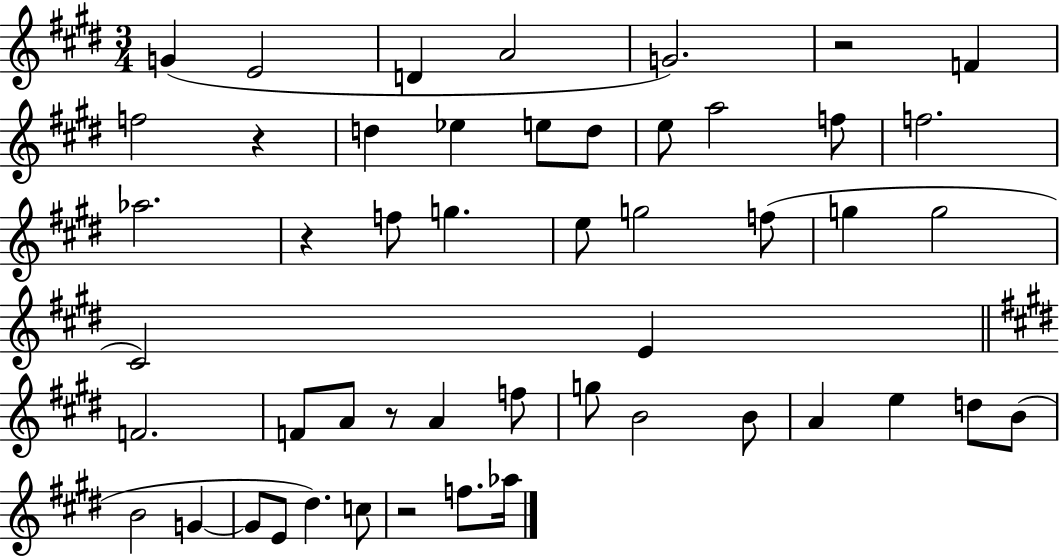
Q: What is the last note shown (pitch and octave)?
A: Ab5